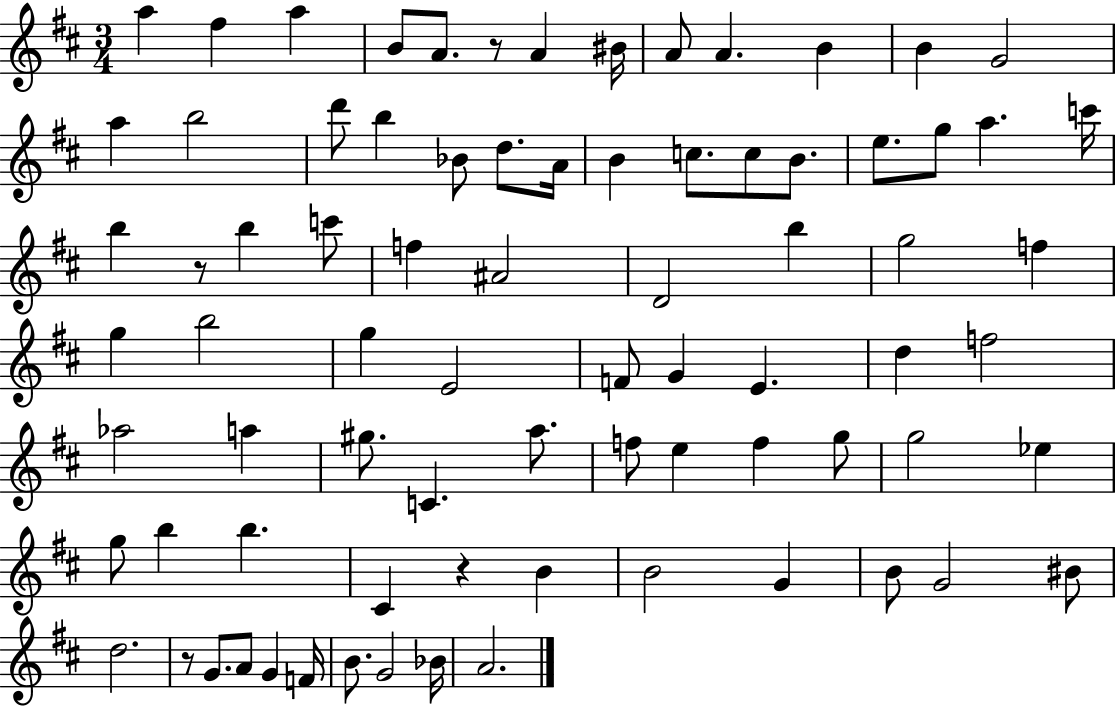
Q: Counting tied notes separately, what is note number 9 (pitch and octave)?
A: A4